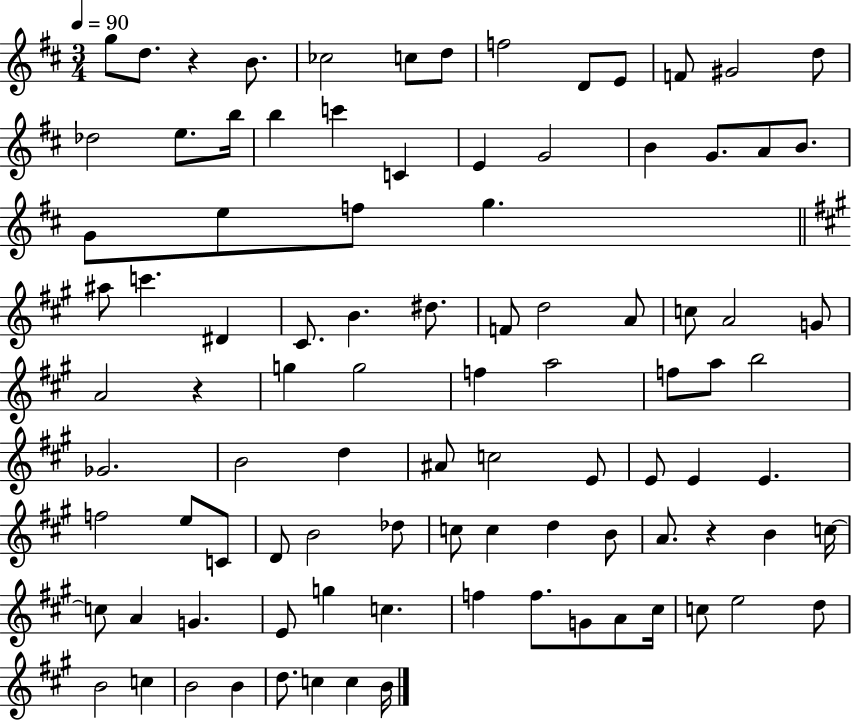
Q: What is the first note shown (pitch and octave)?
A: G5